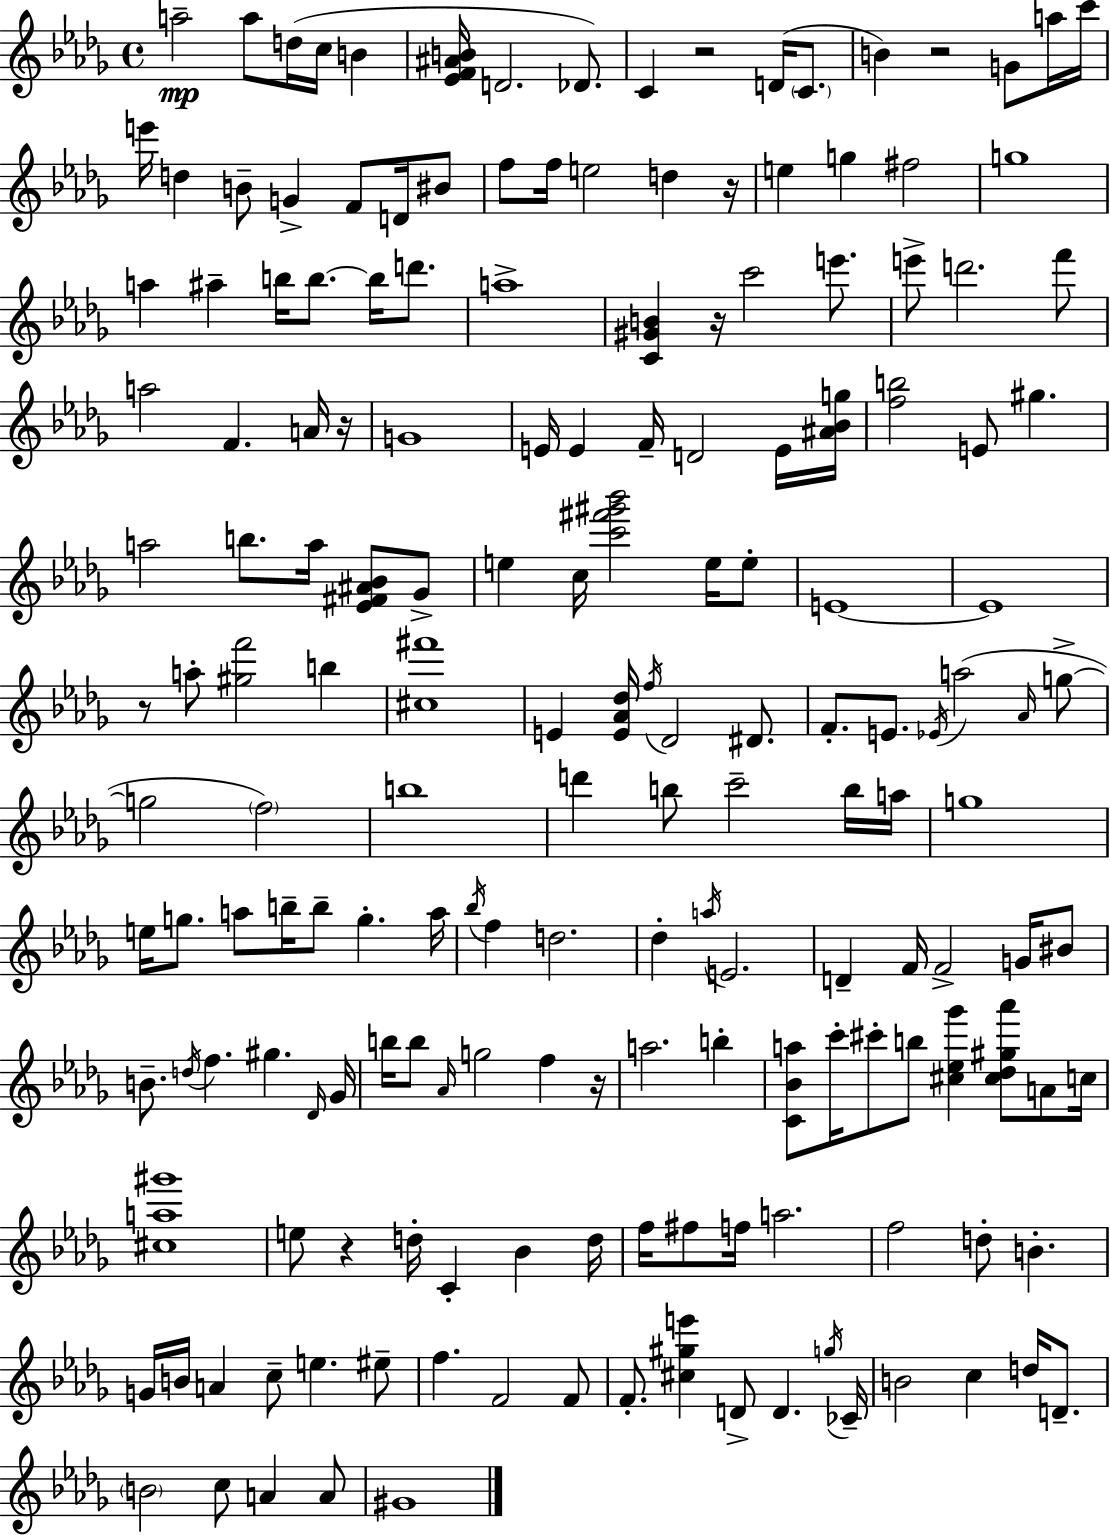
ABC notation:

X:1
T:
M:C
L:1/8
K:Bbm
!mp!!tenuto!=a4 =a (=d/2 c/2 =B2 | [EF^A=B]/2 =D6 _D3/2) | C2 z4 (=D/2 C3/2 | =B2) z4 =G =a/2 c'/2 |
=e'/2 =d2 !tenuto!=B !accent!=G2 F =D/2 ^B | f f/2 =e4 =d2 z/2 | =e2 =g2 ^f4 | =g8 |
=a2 !tenuto!^a2 =b/2 =b3/2- =b/2 =d'3/2 | !accent!=a8 | [C^G=B]2 z/2 c'4 =e'3/2 | !accent!=e' =d'6 f' |
=a4 F3 =A/2 z/2 | =G8 | =E/2 =E2 !tenuto!F/2 =D4 =E/2 [^AB=g]/2 | [f=b]4 =E ^g3 |
=a4 =b3/2 =a/2 [E^F^A_B] !accent!G | =e2 c/2 [c'^f'^g'b']4 =e/2 .=e | =E8- | =E8 |
z .=a [^gf']4 =b2 | [^c^f']8 | =E2 [=EAd]/2 {/f/2} D4 ^D3/2 | .F3/2 =E3/2 {/_E/2} (=a4 {_A/2} !accent!=g- |
=g4 f4) | =b8 | =d'2 =b !tenuto!c'4 =b/2 =a/2 | =g8 |
=e/2 =g3/2 =a !tenuto!=b/2 !tenuto!=b .=g3 =a/2 | {/b/2} f2 =d6 | .d2 {/=a/2} =E6 | !tenuto!=D2 F/2 !accent!F4 =G/2 ^B |
!tenuto!=B3/2 {/=d/2} f3 ^g3 {_D/2} _G/2 | =b/2 =b {A/2} =g4 f2 z/2 | =a6 .=b2 | [CB=a] .c'/2 .^c' =b [^ceg']2 [^cd^g_a'] =A =c/2 |
[^c=a^g']8 | =e z2 .=d/2 .C2 B2 =d/2 | f/2 ^f =f/2 =a6 | f4 .=d .=B3 |
=G/2 =B/2 =A2 !tenuto!c =e3 !tenuto!^e | f3 F4 F | .F3/2 [^c^g=e']2 !accent!=D =D3 {/=g/2} !tenuto!_C/2 | =B4 c2 =d/2 !tenuto!=D3/2 |
=B4 c =A2 =A | ^G8 |]